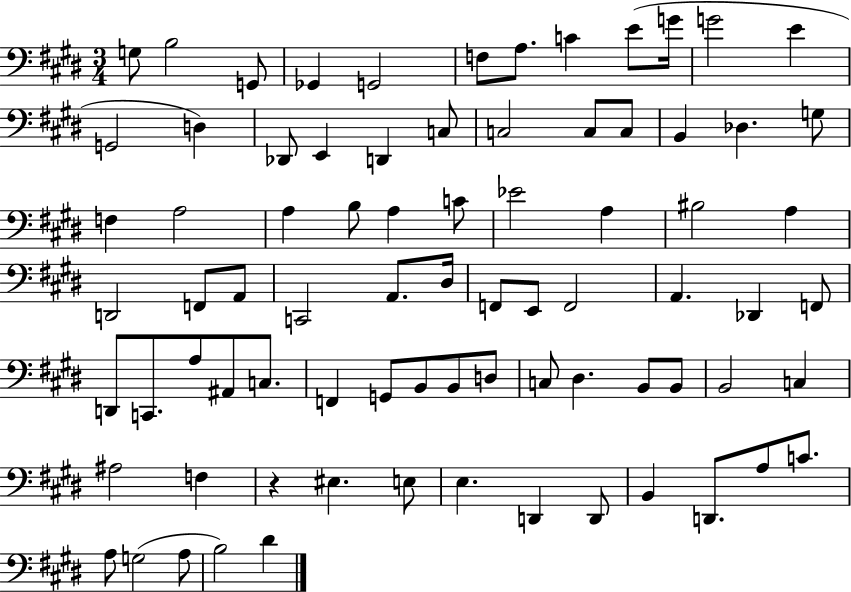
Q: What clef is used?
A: bass